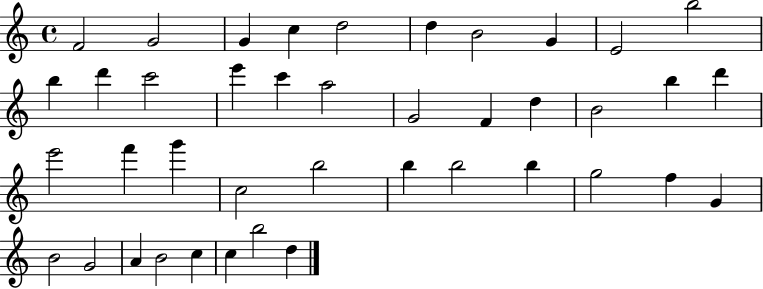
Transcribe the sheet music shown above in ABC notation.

X:1
T:
M:C
L:1/8
K:C
F4 G4 | G2 c2 d4 | d2 B4 G2 | E4 b4 |
b2 d'2 c'4 | e'2 c'2 a4 | G4 F2 d2 | B4 b2 d'2 |
e'4 f'2 g'2 | c4 b4 | b2 b4 b2 | g4 f2 G2 |
B4 G4 | A2 B4 c2 | c2 b4 d2 |]